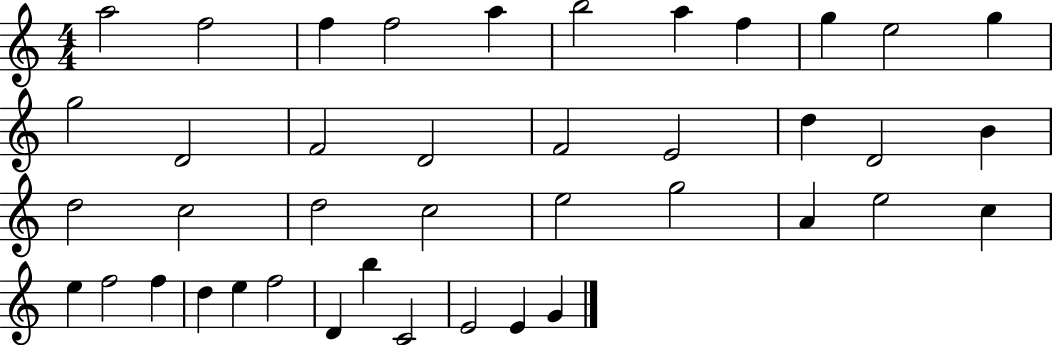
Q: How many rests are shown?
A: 0